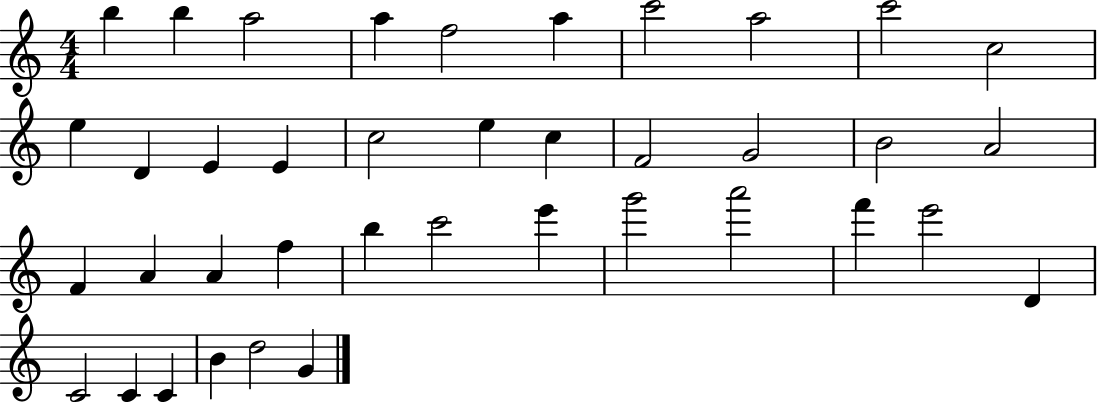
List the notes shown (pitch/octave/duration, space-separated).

B5/q B5/q A5/h A5/q F5/h A5/q C6/h A5/h C6/h C5/h E5/q D4/q E4/q E4/q C5/h E5/q C5/q F4/h G4/h B4/h A4/h F4/q A4/q A4/q F5/q B5/q C6/h E6/q G6/h A6/h F6/q E6/h D4/q C4/h C4/q C4/q B4/q D5/h G4/q